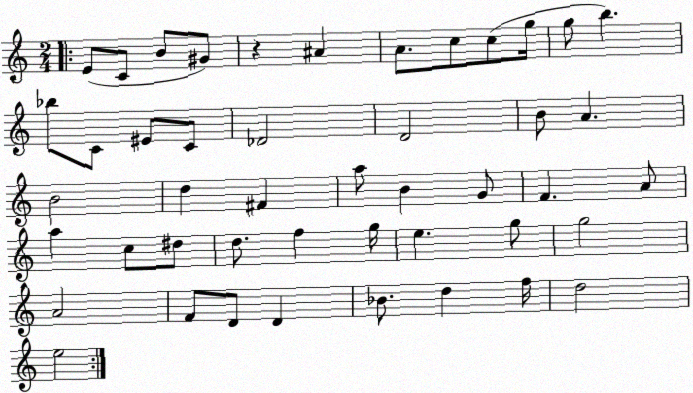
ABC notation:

X:1
T:
M:2/4
L:1/8
K:C
|: (E C B ^G) | z2 ^A2 | A3/2 c (c g/2 | g b3) |
_b C ^E C | _D4 | D4 | B A3 |
B4 | d2 ^F2 | a B2 G | F3 A |
a2 c ^d | d3/2 f2 g/2 | e3 g | g4 |
A4 | F D D2 | _B3/2 d2 f/2 | d4 |
e4 :|